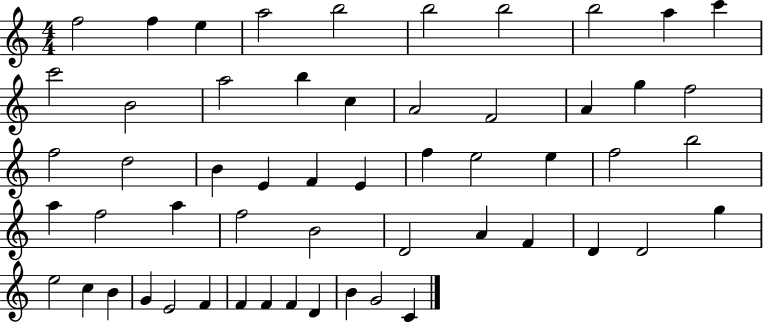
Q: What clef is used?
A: treble